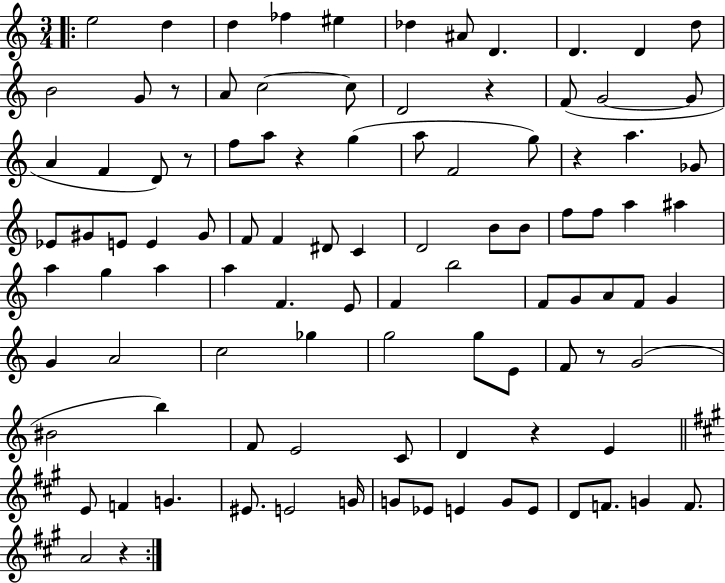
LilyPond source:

{
  \clef treble
  \numericTimeSignature
  \time 3/4
  \key c \major
  \repeat volta 2 { \bar ".|:" e''2 d''4 | d''4 fes''4 eis''4 | des''4 ais'8 d'4. | d'4. d'4 d''8 | \break b'2 g'8 r8 | a'8 c''2~ c''8 | d'2 r4 | f'8( g'2~ g'8 | \break a'4 f'4 d'8) r8 | f''8 a''8 r4 g''4( | a''8 f'2 g''8) | r4 a''4. ges'8 | \break ees'8 gis'8 e'8 e'4 gis'8 | f'8 f'4 dis'8 c'4 | d'2 b'8 b'8 | f''8 f''8 a''4 ais''4 | \break a''4 g''4 a''4 | a''4 f'4. e'8 | f'4 b''2 | f'8 g'8 a'8 f'8 g'4 | \break g'4 a'2 | c''2 ges''4 | g''2 g''8 e'8 | f'8 r8 g'2( | \break bis'2 b''4) | f'8 e'2 c'8 | d'4 r4 e'4 | \bar "||" \break \key a \major e'8 f'4 g'4. | eis'8. e'2 g'16 | g'8 ees'8 e'4 g'8 e'8 | d'8 f'8. g'4 f'8. | \break a'2 r4 | }
}